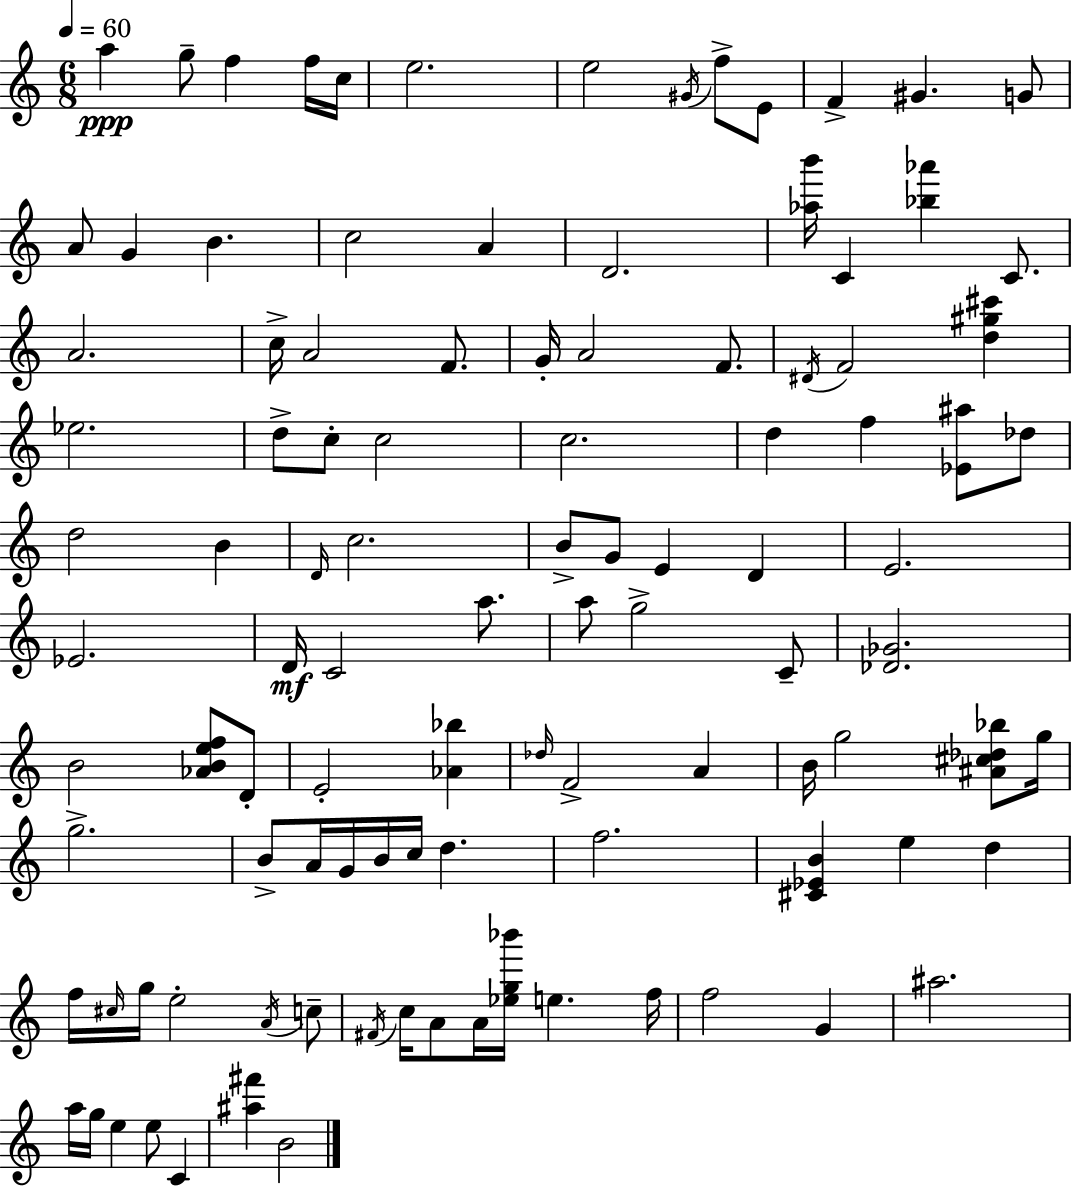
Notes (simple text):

A5/q G5/e F5/q F5/s C5/s E5/h. E5/h {G#4/s} F5/e E4/e F4/q G#4/q. G4/e A4/e G4/q B4/q. C5/h A4/q D4/h. [Ab5,B6]/s C4/q [Bb5,Ab6]/q C4/e. A4/h. C5/s A4/h F4/e. G4/s A4/h F4/e. {D#4/s} F4/h [D5,G#5,C#6]/q Eb5/h. D5/e C5/e C5/h C5/h. D5/q F5/q [Eb4,A#5]/e Db5/e D5/h B4/q {D4/s} C5/h. B4/e G4/e E4/q D4/q E4/h. Eb4/h. D4/s C4/h A5/e. A5/e G5/h C4/e [Db4,Gb4]/h. B4/h [Ab4,B4,E5,F5]/e D4/e E4/h [Ab4,Bb5]/q {Db5/s} F4/h A4/q B4/s G5/h [A#4,C#5,Db5,Bb5]/e G5/s G5/h. B4/e A4/s G4/s B4/s C5/s D5/q. F5/h. [C#4,Eb4,B4]/q E5/q D5/q F5/s {C#5/s} G5/s E5/h {A4/s} C5/e {F#4/s} C5/s A4/e A4/s [Eb5,G5,Bb6]/s E5/q. F5/s F5/h G4/q A#5/h. A5/s G5/s E5/q E5/e C4/q [A#5,F#6]/q B4/h